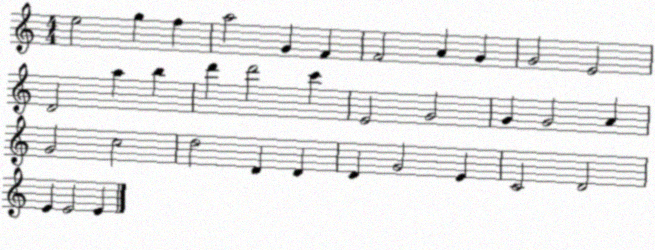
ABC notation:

X:1
T:
M:4/4
L:1/8
K:C
e4 g2 f2 | a4 G2 F2 | F4 A2 G2 | G4 E4 |
D4 a2 b2 | d'2 d'4 c'2 | E4 G4 | G2 G4 A2 |
G4 c4 | d4 D2 D2 | D2 G4 E2 | C4 D4 |
E2 E4 E2 |]